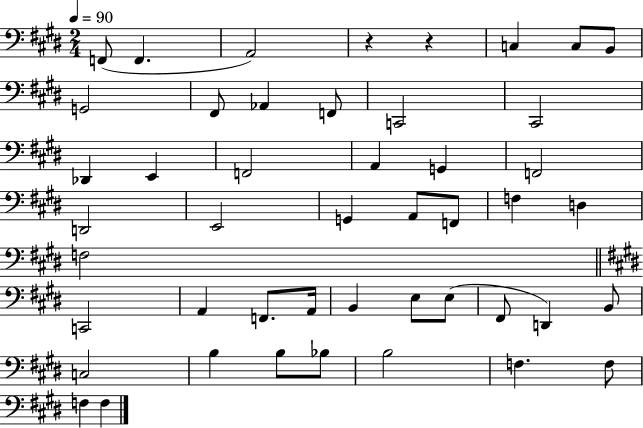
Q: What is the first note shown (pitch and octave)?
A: F2